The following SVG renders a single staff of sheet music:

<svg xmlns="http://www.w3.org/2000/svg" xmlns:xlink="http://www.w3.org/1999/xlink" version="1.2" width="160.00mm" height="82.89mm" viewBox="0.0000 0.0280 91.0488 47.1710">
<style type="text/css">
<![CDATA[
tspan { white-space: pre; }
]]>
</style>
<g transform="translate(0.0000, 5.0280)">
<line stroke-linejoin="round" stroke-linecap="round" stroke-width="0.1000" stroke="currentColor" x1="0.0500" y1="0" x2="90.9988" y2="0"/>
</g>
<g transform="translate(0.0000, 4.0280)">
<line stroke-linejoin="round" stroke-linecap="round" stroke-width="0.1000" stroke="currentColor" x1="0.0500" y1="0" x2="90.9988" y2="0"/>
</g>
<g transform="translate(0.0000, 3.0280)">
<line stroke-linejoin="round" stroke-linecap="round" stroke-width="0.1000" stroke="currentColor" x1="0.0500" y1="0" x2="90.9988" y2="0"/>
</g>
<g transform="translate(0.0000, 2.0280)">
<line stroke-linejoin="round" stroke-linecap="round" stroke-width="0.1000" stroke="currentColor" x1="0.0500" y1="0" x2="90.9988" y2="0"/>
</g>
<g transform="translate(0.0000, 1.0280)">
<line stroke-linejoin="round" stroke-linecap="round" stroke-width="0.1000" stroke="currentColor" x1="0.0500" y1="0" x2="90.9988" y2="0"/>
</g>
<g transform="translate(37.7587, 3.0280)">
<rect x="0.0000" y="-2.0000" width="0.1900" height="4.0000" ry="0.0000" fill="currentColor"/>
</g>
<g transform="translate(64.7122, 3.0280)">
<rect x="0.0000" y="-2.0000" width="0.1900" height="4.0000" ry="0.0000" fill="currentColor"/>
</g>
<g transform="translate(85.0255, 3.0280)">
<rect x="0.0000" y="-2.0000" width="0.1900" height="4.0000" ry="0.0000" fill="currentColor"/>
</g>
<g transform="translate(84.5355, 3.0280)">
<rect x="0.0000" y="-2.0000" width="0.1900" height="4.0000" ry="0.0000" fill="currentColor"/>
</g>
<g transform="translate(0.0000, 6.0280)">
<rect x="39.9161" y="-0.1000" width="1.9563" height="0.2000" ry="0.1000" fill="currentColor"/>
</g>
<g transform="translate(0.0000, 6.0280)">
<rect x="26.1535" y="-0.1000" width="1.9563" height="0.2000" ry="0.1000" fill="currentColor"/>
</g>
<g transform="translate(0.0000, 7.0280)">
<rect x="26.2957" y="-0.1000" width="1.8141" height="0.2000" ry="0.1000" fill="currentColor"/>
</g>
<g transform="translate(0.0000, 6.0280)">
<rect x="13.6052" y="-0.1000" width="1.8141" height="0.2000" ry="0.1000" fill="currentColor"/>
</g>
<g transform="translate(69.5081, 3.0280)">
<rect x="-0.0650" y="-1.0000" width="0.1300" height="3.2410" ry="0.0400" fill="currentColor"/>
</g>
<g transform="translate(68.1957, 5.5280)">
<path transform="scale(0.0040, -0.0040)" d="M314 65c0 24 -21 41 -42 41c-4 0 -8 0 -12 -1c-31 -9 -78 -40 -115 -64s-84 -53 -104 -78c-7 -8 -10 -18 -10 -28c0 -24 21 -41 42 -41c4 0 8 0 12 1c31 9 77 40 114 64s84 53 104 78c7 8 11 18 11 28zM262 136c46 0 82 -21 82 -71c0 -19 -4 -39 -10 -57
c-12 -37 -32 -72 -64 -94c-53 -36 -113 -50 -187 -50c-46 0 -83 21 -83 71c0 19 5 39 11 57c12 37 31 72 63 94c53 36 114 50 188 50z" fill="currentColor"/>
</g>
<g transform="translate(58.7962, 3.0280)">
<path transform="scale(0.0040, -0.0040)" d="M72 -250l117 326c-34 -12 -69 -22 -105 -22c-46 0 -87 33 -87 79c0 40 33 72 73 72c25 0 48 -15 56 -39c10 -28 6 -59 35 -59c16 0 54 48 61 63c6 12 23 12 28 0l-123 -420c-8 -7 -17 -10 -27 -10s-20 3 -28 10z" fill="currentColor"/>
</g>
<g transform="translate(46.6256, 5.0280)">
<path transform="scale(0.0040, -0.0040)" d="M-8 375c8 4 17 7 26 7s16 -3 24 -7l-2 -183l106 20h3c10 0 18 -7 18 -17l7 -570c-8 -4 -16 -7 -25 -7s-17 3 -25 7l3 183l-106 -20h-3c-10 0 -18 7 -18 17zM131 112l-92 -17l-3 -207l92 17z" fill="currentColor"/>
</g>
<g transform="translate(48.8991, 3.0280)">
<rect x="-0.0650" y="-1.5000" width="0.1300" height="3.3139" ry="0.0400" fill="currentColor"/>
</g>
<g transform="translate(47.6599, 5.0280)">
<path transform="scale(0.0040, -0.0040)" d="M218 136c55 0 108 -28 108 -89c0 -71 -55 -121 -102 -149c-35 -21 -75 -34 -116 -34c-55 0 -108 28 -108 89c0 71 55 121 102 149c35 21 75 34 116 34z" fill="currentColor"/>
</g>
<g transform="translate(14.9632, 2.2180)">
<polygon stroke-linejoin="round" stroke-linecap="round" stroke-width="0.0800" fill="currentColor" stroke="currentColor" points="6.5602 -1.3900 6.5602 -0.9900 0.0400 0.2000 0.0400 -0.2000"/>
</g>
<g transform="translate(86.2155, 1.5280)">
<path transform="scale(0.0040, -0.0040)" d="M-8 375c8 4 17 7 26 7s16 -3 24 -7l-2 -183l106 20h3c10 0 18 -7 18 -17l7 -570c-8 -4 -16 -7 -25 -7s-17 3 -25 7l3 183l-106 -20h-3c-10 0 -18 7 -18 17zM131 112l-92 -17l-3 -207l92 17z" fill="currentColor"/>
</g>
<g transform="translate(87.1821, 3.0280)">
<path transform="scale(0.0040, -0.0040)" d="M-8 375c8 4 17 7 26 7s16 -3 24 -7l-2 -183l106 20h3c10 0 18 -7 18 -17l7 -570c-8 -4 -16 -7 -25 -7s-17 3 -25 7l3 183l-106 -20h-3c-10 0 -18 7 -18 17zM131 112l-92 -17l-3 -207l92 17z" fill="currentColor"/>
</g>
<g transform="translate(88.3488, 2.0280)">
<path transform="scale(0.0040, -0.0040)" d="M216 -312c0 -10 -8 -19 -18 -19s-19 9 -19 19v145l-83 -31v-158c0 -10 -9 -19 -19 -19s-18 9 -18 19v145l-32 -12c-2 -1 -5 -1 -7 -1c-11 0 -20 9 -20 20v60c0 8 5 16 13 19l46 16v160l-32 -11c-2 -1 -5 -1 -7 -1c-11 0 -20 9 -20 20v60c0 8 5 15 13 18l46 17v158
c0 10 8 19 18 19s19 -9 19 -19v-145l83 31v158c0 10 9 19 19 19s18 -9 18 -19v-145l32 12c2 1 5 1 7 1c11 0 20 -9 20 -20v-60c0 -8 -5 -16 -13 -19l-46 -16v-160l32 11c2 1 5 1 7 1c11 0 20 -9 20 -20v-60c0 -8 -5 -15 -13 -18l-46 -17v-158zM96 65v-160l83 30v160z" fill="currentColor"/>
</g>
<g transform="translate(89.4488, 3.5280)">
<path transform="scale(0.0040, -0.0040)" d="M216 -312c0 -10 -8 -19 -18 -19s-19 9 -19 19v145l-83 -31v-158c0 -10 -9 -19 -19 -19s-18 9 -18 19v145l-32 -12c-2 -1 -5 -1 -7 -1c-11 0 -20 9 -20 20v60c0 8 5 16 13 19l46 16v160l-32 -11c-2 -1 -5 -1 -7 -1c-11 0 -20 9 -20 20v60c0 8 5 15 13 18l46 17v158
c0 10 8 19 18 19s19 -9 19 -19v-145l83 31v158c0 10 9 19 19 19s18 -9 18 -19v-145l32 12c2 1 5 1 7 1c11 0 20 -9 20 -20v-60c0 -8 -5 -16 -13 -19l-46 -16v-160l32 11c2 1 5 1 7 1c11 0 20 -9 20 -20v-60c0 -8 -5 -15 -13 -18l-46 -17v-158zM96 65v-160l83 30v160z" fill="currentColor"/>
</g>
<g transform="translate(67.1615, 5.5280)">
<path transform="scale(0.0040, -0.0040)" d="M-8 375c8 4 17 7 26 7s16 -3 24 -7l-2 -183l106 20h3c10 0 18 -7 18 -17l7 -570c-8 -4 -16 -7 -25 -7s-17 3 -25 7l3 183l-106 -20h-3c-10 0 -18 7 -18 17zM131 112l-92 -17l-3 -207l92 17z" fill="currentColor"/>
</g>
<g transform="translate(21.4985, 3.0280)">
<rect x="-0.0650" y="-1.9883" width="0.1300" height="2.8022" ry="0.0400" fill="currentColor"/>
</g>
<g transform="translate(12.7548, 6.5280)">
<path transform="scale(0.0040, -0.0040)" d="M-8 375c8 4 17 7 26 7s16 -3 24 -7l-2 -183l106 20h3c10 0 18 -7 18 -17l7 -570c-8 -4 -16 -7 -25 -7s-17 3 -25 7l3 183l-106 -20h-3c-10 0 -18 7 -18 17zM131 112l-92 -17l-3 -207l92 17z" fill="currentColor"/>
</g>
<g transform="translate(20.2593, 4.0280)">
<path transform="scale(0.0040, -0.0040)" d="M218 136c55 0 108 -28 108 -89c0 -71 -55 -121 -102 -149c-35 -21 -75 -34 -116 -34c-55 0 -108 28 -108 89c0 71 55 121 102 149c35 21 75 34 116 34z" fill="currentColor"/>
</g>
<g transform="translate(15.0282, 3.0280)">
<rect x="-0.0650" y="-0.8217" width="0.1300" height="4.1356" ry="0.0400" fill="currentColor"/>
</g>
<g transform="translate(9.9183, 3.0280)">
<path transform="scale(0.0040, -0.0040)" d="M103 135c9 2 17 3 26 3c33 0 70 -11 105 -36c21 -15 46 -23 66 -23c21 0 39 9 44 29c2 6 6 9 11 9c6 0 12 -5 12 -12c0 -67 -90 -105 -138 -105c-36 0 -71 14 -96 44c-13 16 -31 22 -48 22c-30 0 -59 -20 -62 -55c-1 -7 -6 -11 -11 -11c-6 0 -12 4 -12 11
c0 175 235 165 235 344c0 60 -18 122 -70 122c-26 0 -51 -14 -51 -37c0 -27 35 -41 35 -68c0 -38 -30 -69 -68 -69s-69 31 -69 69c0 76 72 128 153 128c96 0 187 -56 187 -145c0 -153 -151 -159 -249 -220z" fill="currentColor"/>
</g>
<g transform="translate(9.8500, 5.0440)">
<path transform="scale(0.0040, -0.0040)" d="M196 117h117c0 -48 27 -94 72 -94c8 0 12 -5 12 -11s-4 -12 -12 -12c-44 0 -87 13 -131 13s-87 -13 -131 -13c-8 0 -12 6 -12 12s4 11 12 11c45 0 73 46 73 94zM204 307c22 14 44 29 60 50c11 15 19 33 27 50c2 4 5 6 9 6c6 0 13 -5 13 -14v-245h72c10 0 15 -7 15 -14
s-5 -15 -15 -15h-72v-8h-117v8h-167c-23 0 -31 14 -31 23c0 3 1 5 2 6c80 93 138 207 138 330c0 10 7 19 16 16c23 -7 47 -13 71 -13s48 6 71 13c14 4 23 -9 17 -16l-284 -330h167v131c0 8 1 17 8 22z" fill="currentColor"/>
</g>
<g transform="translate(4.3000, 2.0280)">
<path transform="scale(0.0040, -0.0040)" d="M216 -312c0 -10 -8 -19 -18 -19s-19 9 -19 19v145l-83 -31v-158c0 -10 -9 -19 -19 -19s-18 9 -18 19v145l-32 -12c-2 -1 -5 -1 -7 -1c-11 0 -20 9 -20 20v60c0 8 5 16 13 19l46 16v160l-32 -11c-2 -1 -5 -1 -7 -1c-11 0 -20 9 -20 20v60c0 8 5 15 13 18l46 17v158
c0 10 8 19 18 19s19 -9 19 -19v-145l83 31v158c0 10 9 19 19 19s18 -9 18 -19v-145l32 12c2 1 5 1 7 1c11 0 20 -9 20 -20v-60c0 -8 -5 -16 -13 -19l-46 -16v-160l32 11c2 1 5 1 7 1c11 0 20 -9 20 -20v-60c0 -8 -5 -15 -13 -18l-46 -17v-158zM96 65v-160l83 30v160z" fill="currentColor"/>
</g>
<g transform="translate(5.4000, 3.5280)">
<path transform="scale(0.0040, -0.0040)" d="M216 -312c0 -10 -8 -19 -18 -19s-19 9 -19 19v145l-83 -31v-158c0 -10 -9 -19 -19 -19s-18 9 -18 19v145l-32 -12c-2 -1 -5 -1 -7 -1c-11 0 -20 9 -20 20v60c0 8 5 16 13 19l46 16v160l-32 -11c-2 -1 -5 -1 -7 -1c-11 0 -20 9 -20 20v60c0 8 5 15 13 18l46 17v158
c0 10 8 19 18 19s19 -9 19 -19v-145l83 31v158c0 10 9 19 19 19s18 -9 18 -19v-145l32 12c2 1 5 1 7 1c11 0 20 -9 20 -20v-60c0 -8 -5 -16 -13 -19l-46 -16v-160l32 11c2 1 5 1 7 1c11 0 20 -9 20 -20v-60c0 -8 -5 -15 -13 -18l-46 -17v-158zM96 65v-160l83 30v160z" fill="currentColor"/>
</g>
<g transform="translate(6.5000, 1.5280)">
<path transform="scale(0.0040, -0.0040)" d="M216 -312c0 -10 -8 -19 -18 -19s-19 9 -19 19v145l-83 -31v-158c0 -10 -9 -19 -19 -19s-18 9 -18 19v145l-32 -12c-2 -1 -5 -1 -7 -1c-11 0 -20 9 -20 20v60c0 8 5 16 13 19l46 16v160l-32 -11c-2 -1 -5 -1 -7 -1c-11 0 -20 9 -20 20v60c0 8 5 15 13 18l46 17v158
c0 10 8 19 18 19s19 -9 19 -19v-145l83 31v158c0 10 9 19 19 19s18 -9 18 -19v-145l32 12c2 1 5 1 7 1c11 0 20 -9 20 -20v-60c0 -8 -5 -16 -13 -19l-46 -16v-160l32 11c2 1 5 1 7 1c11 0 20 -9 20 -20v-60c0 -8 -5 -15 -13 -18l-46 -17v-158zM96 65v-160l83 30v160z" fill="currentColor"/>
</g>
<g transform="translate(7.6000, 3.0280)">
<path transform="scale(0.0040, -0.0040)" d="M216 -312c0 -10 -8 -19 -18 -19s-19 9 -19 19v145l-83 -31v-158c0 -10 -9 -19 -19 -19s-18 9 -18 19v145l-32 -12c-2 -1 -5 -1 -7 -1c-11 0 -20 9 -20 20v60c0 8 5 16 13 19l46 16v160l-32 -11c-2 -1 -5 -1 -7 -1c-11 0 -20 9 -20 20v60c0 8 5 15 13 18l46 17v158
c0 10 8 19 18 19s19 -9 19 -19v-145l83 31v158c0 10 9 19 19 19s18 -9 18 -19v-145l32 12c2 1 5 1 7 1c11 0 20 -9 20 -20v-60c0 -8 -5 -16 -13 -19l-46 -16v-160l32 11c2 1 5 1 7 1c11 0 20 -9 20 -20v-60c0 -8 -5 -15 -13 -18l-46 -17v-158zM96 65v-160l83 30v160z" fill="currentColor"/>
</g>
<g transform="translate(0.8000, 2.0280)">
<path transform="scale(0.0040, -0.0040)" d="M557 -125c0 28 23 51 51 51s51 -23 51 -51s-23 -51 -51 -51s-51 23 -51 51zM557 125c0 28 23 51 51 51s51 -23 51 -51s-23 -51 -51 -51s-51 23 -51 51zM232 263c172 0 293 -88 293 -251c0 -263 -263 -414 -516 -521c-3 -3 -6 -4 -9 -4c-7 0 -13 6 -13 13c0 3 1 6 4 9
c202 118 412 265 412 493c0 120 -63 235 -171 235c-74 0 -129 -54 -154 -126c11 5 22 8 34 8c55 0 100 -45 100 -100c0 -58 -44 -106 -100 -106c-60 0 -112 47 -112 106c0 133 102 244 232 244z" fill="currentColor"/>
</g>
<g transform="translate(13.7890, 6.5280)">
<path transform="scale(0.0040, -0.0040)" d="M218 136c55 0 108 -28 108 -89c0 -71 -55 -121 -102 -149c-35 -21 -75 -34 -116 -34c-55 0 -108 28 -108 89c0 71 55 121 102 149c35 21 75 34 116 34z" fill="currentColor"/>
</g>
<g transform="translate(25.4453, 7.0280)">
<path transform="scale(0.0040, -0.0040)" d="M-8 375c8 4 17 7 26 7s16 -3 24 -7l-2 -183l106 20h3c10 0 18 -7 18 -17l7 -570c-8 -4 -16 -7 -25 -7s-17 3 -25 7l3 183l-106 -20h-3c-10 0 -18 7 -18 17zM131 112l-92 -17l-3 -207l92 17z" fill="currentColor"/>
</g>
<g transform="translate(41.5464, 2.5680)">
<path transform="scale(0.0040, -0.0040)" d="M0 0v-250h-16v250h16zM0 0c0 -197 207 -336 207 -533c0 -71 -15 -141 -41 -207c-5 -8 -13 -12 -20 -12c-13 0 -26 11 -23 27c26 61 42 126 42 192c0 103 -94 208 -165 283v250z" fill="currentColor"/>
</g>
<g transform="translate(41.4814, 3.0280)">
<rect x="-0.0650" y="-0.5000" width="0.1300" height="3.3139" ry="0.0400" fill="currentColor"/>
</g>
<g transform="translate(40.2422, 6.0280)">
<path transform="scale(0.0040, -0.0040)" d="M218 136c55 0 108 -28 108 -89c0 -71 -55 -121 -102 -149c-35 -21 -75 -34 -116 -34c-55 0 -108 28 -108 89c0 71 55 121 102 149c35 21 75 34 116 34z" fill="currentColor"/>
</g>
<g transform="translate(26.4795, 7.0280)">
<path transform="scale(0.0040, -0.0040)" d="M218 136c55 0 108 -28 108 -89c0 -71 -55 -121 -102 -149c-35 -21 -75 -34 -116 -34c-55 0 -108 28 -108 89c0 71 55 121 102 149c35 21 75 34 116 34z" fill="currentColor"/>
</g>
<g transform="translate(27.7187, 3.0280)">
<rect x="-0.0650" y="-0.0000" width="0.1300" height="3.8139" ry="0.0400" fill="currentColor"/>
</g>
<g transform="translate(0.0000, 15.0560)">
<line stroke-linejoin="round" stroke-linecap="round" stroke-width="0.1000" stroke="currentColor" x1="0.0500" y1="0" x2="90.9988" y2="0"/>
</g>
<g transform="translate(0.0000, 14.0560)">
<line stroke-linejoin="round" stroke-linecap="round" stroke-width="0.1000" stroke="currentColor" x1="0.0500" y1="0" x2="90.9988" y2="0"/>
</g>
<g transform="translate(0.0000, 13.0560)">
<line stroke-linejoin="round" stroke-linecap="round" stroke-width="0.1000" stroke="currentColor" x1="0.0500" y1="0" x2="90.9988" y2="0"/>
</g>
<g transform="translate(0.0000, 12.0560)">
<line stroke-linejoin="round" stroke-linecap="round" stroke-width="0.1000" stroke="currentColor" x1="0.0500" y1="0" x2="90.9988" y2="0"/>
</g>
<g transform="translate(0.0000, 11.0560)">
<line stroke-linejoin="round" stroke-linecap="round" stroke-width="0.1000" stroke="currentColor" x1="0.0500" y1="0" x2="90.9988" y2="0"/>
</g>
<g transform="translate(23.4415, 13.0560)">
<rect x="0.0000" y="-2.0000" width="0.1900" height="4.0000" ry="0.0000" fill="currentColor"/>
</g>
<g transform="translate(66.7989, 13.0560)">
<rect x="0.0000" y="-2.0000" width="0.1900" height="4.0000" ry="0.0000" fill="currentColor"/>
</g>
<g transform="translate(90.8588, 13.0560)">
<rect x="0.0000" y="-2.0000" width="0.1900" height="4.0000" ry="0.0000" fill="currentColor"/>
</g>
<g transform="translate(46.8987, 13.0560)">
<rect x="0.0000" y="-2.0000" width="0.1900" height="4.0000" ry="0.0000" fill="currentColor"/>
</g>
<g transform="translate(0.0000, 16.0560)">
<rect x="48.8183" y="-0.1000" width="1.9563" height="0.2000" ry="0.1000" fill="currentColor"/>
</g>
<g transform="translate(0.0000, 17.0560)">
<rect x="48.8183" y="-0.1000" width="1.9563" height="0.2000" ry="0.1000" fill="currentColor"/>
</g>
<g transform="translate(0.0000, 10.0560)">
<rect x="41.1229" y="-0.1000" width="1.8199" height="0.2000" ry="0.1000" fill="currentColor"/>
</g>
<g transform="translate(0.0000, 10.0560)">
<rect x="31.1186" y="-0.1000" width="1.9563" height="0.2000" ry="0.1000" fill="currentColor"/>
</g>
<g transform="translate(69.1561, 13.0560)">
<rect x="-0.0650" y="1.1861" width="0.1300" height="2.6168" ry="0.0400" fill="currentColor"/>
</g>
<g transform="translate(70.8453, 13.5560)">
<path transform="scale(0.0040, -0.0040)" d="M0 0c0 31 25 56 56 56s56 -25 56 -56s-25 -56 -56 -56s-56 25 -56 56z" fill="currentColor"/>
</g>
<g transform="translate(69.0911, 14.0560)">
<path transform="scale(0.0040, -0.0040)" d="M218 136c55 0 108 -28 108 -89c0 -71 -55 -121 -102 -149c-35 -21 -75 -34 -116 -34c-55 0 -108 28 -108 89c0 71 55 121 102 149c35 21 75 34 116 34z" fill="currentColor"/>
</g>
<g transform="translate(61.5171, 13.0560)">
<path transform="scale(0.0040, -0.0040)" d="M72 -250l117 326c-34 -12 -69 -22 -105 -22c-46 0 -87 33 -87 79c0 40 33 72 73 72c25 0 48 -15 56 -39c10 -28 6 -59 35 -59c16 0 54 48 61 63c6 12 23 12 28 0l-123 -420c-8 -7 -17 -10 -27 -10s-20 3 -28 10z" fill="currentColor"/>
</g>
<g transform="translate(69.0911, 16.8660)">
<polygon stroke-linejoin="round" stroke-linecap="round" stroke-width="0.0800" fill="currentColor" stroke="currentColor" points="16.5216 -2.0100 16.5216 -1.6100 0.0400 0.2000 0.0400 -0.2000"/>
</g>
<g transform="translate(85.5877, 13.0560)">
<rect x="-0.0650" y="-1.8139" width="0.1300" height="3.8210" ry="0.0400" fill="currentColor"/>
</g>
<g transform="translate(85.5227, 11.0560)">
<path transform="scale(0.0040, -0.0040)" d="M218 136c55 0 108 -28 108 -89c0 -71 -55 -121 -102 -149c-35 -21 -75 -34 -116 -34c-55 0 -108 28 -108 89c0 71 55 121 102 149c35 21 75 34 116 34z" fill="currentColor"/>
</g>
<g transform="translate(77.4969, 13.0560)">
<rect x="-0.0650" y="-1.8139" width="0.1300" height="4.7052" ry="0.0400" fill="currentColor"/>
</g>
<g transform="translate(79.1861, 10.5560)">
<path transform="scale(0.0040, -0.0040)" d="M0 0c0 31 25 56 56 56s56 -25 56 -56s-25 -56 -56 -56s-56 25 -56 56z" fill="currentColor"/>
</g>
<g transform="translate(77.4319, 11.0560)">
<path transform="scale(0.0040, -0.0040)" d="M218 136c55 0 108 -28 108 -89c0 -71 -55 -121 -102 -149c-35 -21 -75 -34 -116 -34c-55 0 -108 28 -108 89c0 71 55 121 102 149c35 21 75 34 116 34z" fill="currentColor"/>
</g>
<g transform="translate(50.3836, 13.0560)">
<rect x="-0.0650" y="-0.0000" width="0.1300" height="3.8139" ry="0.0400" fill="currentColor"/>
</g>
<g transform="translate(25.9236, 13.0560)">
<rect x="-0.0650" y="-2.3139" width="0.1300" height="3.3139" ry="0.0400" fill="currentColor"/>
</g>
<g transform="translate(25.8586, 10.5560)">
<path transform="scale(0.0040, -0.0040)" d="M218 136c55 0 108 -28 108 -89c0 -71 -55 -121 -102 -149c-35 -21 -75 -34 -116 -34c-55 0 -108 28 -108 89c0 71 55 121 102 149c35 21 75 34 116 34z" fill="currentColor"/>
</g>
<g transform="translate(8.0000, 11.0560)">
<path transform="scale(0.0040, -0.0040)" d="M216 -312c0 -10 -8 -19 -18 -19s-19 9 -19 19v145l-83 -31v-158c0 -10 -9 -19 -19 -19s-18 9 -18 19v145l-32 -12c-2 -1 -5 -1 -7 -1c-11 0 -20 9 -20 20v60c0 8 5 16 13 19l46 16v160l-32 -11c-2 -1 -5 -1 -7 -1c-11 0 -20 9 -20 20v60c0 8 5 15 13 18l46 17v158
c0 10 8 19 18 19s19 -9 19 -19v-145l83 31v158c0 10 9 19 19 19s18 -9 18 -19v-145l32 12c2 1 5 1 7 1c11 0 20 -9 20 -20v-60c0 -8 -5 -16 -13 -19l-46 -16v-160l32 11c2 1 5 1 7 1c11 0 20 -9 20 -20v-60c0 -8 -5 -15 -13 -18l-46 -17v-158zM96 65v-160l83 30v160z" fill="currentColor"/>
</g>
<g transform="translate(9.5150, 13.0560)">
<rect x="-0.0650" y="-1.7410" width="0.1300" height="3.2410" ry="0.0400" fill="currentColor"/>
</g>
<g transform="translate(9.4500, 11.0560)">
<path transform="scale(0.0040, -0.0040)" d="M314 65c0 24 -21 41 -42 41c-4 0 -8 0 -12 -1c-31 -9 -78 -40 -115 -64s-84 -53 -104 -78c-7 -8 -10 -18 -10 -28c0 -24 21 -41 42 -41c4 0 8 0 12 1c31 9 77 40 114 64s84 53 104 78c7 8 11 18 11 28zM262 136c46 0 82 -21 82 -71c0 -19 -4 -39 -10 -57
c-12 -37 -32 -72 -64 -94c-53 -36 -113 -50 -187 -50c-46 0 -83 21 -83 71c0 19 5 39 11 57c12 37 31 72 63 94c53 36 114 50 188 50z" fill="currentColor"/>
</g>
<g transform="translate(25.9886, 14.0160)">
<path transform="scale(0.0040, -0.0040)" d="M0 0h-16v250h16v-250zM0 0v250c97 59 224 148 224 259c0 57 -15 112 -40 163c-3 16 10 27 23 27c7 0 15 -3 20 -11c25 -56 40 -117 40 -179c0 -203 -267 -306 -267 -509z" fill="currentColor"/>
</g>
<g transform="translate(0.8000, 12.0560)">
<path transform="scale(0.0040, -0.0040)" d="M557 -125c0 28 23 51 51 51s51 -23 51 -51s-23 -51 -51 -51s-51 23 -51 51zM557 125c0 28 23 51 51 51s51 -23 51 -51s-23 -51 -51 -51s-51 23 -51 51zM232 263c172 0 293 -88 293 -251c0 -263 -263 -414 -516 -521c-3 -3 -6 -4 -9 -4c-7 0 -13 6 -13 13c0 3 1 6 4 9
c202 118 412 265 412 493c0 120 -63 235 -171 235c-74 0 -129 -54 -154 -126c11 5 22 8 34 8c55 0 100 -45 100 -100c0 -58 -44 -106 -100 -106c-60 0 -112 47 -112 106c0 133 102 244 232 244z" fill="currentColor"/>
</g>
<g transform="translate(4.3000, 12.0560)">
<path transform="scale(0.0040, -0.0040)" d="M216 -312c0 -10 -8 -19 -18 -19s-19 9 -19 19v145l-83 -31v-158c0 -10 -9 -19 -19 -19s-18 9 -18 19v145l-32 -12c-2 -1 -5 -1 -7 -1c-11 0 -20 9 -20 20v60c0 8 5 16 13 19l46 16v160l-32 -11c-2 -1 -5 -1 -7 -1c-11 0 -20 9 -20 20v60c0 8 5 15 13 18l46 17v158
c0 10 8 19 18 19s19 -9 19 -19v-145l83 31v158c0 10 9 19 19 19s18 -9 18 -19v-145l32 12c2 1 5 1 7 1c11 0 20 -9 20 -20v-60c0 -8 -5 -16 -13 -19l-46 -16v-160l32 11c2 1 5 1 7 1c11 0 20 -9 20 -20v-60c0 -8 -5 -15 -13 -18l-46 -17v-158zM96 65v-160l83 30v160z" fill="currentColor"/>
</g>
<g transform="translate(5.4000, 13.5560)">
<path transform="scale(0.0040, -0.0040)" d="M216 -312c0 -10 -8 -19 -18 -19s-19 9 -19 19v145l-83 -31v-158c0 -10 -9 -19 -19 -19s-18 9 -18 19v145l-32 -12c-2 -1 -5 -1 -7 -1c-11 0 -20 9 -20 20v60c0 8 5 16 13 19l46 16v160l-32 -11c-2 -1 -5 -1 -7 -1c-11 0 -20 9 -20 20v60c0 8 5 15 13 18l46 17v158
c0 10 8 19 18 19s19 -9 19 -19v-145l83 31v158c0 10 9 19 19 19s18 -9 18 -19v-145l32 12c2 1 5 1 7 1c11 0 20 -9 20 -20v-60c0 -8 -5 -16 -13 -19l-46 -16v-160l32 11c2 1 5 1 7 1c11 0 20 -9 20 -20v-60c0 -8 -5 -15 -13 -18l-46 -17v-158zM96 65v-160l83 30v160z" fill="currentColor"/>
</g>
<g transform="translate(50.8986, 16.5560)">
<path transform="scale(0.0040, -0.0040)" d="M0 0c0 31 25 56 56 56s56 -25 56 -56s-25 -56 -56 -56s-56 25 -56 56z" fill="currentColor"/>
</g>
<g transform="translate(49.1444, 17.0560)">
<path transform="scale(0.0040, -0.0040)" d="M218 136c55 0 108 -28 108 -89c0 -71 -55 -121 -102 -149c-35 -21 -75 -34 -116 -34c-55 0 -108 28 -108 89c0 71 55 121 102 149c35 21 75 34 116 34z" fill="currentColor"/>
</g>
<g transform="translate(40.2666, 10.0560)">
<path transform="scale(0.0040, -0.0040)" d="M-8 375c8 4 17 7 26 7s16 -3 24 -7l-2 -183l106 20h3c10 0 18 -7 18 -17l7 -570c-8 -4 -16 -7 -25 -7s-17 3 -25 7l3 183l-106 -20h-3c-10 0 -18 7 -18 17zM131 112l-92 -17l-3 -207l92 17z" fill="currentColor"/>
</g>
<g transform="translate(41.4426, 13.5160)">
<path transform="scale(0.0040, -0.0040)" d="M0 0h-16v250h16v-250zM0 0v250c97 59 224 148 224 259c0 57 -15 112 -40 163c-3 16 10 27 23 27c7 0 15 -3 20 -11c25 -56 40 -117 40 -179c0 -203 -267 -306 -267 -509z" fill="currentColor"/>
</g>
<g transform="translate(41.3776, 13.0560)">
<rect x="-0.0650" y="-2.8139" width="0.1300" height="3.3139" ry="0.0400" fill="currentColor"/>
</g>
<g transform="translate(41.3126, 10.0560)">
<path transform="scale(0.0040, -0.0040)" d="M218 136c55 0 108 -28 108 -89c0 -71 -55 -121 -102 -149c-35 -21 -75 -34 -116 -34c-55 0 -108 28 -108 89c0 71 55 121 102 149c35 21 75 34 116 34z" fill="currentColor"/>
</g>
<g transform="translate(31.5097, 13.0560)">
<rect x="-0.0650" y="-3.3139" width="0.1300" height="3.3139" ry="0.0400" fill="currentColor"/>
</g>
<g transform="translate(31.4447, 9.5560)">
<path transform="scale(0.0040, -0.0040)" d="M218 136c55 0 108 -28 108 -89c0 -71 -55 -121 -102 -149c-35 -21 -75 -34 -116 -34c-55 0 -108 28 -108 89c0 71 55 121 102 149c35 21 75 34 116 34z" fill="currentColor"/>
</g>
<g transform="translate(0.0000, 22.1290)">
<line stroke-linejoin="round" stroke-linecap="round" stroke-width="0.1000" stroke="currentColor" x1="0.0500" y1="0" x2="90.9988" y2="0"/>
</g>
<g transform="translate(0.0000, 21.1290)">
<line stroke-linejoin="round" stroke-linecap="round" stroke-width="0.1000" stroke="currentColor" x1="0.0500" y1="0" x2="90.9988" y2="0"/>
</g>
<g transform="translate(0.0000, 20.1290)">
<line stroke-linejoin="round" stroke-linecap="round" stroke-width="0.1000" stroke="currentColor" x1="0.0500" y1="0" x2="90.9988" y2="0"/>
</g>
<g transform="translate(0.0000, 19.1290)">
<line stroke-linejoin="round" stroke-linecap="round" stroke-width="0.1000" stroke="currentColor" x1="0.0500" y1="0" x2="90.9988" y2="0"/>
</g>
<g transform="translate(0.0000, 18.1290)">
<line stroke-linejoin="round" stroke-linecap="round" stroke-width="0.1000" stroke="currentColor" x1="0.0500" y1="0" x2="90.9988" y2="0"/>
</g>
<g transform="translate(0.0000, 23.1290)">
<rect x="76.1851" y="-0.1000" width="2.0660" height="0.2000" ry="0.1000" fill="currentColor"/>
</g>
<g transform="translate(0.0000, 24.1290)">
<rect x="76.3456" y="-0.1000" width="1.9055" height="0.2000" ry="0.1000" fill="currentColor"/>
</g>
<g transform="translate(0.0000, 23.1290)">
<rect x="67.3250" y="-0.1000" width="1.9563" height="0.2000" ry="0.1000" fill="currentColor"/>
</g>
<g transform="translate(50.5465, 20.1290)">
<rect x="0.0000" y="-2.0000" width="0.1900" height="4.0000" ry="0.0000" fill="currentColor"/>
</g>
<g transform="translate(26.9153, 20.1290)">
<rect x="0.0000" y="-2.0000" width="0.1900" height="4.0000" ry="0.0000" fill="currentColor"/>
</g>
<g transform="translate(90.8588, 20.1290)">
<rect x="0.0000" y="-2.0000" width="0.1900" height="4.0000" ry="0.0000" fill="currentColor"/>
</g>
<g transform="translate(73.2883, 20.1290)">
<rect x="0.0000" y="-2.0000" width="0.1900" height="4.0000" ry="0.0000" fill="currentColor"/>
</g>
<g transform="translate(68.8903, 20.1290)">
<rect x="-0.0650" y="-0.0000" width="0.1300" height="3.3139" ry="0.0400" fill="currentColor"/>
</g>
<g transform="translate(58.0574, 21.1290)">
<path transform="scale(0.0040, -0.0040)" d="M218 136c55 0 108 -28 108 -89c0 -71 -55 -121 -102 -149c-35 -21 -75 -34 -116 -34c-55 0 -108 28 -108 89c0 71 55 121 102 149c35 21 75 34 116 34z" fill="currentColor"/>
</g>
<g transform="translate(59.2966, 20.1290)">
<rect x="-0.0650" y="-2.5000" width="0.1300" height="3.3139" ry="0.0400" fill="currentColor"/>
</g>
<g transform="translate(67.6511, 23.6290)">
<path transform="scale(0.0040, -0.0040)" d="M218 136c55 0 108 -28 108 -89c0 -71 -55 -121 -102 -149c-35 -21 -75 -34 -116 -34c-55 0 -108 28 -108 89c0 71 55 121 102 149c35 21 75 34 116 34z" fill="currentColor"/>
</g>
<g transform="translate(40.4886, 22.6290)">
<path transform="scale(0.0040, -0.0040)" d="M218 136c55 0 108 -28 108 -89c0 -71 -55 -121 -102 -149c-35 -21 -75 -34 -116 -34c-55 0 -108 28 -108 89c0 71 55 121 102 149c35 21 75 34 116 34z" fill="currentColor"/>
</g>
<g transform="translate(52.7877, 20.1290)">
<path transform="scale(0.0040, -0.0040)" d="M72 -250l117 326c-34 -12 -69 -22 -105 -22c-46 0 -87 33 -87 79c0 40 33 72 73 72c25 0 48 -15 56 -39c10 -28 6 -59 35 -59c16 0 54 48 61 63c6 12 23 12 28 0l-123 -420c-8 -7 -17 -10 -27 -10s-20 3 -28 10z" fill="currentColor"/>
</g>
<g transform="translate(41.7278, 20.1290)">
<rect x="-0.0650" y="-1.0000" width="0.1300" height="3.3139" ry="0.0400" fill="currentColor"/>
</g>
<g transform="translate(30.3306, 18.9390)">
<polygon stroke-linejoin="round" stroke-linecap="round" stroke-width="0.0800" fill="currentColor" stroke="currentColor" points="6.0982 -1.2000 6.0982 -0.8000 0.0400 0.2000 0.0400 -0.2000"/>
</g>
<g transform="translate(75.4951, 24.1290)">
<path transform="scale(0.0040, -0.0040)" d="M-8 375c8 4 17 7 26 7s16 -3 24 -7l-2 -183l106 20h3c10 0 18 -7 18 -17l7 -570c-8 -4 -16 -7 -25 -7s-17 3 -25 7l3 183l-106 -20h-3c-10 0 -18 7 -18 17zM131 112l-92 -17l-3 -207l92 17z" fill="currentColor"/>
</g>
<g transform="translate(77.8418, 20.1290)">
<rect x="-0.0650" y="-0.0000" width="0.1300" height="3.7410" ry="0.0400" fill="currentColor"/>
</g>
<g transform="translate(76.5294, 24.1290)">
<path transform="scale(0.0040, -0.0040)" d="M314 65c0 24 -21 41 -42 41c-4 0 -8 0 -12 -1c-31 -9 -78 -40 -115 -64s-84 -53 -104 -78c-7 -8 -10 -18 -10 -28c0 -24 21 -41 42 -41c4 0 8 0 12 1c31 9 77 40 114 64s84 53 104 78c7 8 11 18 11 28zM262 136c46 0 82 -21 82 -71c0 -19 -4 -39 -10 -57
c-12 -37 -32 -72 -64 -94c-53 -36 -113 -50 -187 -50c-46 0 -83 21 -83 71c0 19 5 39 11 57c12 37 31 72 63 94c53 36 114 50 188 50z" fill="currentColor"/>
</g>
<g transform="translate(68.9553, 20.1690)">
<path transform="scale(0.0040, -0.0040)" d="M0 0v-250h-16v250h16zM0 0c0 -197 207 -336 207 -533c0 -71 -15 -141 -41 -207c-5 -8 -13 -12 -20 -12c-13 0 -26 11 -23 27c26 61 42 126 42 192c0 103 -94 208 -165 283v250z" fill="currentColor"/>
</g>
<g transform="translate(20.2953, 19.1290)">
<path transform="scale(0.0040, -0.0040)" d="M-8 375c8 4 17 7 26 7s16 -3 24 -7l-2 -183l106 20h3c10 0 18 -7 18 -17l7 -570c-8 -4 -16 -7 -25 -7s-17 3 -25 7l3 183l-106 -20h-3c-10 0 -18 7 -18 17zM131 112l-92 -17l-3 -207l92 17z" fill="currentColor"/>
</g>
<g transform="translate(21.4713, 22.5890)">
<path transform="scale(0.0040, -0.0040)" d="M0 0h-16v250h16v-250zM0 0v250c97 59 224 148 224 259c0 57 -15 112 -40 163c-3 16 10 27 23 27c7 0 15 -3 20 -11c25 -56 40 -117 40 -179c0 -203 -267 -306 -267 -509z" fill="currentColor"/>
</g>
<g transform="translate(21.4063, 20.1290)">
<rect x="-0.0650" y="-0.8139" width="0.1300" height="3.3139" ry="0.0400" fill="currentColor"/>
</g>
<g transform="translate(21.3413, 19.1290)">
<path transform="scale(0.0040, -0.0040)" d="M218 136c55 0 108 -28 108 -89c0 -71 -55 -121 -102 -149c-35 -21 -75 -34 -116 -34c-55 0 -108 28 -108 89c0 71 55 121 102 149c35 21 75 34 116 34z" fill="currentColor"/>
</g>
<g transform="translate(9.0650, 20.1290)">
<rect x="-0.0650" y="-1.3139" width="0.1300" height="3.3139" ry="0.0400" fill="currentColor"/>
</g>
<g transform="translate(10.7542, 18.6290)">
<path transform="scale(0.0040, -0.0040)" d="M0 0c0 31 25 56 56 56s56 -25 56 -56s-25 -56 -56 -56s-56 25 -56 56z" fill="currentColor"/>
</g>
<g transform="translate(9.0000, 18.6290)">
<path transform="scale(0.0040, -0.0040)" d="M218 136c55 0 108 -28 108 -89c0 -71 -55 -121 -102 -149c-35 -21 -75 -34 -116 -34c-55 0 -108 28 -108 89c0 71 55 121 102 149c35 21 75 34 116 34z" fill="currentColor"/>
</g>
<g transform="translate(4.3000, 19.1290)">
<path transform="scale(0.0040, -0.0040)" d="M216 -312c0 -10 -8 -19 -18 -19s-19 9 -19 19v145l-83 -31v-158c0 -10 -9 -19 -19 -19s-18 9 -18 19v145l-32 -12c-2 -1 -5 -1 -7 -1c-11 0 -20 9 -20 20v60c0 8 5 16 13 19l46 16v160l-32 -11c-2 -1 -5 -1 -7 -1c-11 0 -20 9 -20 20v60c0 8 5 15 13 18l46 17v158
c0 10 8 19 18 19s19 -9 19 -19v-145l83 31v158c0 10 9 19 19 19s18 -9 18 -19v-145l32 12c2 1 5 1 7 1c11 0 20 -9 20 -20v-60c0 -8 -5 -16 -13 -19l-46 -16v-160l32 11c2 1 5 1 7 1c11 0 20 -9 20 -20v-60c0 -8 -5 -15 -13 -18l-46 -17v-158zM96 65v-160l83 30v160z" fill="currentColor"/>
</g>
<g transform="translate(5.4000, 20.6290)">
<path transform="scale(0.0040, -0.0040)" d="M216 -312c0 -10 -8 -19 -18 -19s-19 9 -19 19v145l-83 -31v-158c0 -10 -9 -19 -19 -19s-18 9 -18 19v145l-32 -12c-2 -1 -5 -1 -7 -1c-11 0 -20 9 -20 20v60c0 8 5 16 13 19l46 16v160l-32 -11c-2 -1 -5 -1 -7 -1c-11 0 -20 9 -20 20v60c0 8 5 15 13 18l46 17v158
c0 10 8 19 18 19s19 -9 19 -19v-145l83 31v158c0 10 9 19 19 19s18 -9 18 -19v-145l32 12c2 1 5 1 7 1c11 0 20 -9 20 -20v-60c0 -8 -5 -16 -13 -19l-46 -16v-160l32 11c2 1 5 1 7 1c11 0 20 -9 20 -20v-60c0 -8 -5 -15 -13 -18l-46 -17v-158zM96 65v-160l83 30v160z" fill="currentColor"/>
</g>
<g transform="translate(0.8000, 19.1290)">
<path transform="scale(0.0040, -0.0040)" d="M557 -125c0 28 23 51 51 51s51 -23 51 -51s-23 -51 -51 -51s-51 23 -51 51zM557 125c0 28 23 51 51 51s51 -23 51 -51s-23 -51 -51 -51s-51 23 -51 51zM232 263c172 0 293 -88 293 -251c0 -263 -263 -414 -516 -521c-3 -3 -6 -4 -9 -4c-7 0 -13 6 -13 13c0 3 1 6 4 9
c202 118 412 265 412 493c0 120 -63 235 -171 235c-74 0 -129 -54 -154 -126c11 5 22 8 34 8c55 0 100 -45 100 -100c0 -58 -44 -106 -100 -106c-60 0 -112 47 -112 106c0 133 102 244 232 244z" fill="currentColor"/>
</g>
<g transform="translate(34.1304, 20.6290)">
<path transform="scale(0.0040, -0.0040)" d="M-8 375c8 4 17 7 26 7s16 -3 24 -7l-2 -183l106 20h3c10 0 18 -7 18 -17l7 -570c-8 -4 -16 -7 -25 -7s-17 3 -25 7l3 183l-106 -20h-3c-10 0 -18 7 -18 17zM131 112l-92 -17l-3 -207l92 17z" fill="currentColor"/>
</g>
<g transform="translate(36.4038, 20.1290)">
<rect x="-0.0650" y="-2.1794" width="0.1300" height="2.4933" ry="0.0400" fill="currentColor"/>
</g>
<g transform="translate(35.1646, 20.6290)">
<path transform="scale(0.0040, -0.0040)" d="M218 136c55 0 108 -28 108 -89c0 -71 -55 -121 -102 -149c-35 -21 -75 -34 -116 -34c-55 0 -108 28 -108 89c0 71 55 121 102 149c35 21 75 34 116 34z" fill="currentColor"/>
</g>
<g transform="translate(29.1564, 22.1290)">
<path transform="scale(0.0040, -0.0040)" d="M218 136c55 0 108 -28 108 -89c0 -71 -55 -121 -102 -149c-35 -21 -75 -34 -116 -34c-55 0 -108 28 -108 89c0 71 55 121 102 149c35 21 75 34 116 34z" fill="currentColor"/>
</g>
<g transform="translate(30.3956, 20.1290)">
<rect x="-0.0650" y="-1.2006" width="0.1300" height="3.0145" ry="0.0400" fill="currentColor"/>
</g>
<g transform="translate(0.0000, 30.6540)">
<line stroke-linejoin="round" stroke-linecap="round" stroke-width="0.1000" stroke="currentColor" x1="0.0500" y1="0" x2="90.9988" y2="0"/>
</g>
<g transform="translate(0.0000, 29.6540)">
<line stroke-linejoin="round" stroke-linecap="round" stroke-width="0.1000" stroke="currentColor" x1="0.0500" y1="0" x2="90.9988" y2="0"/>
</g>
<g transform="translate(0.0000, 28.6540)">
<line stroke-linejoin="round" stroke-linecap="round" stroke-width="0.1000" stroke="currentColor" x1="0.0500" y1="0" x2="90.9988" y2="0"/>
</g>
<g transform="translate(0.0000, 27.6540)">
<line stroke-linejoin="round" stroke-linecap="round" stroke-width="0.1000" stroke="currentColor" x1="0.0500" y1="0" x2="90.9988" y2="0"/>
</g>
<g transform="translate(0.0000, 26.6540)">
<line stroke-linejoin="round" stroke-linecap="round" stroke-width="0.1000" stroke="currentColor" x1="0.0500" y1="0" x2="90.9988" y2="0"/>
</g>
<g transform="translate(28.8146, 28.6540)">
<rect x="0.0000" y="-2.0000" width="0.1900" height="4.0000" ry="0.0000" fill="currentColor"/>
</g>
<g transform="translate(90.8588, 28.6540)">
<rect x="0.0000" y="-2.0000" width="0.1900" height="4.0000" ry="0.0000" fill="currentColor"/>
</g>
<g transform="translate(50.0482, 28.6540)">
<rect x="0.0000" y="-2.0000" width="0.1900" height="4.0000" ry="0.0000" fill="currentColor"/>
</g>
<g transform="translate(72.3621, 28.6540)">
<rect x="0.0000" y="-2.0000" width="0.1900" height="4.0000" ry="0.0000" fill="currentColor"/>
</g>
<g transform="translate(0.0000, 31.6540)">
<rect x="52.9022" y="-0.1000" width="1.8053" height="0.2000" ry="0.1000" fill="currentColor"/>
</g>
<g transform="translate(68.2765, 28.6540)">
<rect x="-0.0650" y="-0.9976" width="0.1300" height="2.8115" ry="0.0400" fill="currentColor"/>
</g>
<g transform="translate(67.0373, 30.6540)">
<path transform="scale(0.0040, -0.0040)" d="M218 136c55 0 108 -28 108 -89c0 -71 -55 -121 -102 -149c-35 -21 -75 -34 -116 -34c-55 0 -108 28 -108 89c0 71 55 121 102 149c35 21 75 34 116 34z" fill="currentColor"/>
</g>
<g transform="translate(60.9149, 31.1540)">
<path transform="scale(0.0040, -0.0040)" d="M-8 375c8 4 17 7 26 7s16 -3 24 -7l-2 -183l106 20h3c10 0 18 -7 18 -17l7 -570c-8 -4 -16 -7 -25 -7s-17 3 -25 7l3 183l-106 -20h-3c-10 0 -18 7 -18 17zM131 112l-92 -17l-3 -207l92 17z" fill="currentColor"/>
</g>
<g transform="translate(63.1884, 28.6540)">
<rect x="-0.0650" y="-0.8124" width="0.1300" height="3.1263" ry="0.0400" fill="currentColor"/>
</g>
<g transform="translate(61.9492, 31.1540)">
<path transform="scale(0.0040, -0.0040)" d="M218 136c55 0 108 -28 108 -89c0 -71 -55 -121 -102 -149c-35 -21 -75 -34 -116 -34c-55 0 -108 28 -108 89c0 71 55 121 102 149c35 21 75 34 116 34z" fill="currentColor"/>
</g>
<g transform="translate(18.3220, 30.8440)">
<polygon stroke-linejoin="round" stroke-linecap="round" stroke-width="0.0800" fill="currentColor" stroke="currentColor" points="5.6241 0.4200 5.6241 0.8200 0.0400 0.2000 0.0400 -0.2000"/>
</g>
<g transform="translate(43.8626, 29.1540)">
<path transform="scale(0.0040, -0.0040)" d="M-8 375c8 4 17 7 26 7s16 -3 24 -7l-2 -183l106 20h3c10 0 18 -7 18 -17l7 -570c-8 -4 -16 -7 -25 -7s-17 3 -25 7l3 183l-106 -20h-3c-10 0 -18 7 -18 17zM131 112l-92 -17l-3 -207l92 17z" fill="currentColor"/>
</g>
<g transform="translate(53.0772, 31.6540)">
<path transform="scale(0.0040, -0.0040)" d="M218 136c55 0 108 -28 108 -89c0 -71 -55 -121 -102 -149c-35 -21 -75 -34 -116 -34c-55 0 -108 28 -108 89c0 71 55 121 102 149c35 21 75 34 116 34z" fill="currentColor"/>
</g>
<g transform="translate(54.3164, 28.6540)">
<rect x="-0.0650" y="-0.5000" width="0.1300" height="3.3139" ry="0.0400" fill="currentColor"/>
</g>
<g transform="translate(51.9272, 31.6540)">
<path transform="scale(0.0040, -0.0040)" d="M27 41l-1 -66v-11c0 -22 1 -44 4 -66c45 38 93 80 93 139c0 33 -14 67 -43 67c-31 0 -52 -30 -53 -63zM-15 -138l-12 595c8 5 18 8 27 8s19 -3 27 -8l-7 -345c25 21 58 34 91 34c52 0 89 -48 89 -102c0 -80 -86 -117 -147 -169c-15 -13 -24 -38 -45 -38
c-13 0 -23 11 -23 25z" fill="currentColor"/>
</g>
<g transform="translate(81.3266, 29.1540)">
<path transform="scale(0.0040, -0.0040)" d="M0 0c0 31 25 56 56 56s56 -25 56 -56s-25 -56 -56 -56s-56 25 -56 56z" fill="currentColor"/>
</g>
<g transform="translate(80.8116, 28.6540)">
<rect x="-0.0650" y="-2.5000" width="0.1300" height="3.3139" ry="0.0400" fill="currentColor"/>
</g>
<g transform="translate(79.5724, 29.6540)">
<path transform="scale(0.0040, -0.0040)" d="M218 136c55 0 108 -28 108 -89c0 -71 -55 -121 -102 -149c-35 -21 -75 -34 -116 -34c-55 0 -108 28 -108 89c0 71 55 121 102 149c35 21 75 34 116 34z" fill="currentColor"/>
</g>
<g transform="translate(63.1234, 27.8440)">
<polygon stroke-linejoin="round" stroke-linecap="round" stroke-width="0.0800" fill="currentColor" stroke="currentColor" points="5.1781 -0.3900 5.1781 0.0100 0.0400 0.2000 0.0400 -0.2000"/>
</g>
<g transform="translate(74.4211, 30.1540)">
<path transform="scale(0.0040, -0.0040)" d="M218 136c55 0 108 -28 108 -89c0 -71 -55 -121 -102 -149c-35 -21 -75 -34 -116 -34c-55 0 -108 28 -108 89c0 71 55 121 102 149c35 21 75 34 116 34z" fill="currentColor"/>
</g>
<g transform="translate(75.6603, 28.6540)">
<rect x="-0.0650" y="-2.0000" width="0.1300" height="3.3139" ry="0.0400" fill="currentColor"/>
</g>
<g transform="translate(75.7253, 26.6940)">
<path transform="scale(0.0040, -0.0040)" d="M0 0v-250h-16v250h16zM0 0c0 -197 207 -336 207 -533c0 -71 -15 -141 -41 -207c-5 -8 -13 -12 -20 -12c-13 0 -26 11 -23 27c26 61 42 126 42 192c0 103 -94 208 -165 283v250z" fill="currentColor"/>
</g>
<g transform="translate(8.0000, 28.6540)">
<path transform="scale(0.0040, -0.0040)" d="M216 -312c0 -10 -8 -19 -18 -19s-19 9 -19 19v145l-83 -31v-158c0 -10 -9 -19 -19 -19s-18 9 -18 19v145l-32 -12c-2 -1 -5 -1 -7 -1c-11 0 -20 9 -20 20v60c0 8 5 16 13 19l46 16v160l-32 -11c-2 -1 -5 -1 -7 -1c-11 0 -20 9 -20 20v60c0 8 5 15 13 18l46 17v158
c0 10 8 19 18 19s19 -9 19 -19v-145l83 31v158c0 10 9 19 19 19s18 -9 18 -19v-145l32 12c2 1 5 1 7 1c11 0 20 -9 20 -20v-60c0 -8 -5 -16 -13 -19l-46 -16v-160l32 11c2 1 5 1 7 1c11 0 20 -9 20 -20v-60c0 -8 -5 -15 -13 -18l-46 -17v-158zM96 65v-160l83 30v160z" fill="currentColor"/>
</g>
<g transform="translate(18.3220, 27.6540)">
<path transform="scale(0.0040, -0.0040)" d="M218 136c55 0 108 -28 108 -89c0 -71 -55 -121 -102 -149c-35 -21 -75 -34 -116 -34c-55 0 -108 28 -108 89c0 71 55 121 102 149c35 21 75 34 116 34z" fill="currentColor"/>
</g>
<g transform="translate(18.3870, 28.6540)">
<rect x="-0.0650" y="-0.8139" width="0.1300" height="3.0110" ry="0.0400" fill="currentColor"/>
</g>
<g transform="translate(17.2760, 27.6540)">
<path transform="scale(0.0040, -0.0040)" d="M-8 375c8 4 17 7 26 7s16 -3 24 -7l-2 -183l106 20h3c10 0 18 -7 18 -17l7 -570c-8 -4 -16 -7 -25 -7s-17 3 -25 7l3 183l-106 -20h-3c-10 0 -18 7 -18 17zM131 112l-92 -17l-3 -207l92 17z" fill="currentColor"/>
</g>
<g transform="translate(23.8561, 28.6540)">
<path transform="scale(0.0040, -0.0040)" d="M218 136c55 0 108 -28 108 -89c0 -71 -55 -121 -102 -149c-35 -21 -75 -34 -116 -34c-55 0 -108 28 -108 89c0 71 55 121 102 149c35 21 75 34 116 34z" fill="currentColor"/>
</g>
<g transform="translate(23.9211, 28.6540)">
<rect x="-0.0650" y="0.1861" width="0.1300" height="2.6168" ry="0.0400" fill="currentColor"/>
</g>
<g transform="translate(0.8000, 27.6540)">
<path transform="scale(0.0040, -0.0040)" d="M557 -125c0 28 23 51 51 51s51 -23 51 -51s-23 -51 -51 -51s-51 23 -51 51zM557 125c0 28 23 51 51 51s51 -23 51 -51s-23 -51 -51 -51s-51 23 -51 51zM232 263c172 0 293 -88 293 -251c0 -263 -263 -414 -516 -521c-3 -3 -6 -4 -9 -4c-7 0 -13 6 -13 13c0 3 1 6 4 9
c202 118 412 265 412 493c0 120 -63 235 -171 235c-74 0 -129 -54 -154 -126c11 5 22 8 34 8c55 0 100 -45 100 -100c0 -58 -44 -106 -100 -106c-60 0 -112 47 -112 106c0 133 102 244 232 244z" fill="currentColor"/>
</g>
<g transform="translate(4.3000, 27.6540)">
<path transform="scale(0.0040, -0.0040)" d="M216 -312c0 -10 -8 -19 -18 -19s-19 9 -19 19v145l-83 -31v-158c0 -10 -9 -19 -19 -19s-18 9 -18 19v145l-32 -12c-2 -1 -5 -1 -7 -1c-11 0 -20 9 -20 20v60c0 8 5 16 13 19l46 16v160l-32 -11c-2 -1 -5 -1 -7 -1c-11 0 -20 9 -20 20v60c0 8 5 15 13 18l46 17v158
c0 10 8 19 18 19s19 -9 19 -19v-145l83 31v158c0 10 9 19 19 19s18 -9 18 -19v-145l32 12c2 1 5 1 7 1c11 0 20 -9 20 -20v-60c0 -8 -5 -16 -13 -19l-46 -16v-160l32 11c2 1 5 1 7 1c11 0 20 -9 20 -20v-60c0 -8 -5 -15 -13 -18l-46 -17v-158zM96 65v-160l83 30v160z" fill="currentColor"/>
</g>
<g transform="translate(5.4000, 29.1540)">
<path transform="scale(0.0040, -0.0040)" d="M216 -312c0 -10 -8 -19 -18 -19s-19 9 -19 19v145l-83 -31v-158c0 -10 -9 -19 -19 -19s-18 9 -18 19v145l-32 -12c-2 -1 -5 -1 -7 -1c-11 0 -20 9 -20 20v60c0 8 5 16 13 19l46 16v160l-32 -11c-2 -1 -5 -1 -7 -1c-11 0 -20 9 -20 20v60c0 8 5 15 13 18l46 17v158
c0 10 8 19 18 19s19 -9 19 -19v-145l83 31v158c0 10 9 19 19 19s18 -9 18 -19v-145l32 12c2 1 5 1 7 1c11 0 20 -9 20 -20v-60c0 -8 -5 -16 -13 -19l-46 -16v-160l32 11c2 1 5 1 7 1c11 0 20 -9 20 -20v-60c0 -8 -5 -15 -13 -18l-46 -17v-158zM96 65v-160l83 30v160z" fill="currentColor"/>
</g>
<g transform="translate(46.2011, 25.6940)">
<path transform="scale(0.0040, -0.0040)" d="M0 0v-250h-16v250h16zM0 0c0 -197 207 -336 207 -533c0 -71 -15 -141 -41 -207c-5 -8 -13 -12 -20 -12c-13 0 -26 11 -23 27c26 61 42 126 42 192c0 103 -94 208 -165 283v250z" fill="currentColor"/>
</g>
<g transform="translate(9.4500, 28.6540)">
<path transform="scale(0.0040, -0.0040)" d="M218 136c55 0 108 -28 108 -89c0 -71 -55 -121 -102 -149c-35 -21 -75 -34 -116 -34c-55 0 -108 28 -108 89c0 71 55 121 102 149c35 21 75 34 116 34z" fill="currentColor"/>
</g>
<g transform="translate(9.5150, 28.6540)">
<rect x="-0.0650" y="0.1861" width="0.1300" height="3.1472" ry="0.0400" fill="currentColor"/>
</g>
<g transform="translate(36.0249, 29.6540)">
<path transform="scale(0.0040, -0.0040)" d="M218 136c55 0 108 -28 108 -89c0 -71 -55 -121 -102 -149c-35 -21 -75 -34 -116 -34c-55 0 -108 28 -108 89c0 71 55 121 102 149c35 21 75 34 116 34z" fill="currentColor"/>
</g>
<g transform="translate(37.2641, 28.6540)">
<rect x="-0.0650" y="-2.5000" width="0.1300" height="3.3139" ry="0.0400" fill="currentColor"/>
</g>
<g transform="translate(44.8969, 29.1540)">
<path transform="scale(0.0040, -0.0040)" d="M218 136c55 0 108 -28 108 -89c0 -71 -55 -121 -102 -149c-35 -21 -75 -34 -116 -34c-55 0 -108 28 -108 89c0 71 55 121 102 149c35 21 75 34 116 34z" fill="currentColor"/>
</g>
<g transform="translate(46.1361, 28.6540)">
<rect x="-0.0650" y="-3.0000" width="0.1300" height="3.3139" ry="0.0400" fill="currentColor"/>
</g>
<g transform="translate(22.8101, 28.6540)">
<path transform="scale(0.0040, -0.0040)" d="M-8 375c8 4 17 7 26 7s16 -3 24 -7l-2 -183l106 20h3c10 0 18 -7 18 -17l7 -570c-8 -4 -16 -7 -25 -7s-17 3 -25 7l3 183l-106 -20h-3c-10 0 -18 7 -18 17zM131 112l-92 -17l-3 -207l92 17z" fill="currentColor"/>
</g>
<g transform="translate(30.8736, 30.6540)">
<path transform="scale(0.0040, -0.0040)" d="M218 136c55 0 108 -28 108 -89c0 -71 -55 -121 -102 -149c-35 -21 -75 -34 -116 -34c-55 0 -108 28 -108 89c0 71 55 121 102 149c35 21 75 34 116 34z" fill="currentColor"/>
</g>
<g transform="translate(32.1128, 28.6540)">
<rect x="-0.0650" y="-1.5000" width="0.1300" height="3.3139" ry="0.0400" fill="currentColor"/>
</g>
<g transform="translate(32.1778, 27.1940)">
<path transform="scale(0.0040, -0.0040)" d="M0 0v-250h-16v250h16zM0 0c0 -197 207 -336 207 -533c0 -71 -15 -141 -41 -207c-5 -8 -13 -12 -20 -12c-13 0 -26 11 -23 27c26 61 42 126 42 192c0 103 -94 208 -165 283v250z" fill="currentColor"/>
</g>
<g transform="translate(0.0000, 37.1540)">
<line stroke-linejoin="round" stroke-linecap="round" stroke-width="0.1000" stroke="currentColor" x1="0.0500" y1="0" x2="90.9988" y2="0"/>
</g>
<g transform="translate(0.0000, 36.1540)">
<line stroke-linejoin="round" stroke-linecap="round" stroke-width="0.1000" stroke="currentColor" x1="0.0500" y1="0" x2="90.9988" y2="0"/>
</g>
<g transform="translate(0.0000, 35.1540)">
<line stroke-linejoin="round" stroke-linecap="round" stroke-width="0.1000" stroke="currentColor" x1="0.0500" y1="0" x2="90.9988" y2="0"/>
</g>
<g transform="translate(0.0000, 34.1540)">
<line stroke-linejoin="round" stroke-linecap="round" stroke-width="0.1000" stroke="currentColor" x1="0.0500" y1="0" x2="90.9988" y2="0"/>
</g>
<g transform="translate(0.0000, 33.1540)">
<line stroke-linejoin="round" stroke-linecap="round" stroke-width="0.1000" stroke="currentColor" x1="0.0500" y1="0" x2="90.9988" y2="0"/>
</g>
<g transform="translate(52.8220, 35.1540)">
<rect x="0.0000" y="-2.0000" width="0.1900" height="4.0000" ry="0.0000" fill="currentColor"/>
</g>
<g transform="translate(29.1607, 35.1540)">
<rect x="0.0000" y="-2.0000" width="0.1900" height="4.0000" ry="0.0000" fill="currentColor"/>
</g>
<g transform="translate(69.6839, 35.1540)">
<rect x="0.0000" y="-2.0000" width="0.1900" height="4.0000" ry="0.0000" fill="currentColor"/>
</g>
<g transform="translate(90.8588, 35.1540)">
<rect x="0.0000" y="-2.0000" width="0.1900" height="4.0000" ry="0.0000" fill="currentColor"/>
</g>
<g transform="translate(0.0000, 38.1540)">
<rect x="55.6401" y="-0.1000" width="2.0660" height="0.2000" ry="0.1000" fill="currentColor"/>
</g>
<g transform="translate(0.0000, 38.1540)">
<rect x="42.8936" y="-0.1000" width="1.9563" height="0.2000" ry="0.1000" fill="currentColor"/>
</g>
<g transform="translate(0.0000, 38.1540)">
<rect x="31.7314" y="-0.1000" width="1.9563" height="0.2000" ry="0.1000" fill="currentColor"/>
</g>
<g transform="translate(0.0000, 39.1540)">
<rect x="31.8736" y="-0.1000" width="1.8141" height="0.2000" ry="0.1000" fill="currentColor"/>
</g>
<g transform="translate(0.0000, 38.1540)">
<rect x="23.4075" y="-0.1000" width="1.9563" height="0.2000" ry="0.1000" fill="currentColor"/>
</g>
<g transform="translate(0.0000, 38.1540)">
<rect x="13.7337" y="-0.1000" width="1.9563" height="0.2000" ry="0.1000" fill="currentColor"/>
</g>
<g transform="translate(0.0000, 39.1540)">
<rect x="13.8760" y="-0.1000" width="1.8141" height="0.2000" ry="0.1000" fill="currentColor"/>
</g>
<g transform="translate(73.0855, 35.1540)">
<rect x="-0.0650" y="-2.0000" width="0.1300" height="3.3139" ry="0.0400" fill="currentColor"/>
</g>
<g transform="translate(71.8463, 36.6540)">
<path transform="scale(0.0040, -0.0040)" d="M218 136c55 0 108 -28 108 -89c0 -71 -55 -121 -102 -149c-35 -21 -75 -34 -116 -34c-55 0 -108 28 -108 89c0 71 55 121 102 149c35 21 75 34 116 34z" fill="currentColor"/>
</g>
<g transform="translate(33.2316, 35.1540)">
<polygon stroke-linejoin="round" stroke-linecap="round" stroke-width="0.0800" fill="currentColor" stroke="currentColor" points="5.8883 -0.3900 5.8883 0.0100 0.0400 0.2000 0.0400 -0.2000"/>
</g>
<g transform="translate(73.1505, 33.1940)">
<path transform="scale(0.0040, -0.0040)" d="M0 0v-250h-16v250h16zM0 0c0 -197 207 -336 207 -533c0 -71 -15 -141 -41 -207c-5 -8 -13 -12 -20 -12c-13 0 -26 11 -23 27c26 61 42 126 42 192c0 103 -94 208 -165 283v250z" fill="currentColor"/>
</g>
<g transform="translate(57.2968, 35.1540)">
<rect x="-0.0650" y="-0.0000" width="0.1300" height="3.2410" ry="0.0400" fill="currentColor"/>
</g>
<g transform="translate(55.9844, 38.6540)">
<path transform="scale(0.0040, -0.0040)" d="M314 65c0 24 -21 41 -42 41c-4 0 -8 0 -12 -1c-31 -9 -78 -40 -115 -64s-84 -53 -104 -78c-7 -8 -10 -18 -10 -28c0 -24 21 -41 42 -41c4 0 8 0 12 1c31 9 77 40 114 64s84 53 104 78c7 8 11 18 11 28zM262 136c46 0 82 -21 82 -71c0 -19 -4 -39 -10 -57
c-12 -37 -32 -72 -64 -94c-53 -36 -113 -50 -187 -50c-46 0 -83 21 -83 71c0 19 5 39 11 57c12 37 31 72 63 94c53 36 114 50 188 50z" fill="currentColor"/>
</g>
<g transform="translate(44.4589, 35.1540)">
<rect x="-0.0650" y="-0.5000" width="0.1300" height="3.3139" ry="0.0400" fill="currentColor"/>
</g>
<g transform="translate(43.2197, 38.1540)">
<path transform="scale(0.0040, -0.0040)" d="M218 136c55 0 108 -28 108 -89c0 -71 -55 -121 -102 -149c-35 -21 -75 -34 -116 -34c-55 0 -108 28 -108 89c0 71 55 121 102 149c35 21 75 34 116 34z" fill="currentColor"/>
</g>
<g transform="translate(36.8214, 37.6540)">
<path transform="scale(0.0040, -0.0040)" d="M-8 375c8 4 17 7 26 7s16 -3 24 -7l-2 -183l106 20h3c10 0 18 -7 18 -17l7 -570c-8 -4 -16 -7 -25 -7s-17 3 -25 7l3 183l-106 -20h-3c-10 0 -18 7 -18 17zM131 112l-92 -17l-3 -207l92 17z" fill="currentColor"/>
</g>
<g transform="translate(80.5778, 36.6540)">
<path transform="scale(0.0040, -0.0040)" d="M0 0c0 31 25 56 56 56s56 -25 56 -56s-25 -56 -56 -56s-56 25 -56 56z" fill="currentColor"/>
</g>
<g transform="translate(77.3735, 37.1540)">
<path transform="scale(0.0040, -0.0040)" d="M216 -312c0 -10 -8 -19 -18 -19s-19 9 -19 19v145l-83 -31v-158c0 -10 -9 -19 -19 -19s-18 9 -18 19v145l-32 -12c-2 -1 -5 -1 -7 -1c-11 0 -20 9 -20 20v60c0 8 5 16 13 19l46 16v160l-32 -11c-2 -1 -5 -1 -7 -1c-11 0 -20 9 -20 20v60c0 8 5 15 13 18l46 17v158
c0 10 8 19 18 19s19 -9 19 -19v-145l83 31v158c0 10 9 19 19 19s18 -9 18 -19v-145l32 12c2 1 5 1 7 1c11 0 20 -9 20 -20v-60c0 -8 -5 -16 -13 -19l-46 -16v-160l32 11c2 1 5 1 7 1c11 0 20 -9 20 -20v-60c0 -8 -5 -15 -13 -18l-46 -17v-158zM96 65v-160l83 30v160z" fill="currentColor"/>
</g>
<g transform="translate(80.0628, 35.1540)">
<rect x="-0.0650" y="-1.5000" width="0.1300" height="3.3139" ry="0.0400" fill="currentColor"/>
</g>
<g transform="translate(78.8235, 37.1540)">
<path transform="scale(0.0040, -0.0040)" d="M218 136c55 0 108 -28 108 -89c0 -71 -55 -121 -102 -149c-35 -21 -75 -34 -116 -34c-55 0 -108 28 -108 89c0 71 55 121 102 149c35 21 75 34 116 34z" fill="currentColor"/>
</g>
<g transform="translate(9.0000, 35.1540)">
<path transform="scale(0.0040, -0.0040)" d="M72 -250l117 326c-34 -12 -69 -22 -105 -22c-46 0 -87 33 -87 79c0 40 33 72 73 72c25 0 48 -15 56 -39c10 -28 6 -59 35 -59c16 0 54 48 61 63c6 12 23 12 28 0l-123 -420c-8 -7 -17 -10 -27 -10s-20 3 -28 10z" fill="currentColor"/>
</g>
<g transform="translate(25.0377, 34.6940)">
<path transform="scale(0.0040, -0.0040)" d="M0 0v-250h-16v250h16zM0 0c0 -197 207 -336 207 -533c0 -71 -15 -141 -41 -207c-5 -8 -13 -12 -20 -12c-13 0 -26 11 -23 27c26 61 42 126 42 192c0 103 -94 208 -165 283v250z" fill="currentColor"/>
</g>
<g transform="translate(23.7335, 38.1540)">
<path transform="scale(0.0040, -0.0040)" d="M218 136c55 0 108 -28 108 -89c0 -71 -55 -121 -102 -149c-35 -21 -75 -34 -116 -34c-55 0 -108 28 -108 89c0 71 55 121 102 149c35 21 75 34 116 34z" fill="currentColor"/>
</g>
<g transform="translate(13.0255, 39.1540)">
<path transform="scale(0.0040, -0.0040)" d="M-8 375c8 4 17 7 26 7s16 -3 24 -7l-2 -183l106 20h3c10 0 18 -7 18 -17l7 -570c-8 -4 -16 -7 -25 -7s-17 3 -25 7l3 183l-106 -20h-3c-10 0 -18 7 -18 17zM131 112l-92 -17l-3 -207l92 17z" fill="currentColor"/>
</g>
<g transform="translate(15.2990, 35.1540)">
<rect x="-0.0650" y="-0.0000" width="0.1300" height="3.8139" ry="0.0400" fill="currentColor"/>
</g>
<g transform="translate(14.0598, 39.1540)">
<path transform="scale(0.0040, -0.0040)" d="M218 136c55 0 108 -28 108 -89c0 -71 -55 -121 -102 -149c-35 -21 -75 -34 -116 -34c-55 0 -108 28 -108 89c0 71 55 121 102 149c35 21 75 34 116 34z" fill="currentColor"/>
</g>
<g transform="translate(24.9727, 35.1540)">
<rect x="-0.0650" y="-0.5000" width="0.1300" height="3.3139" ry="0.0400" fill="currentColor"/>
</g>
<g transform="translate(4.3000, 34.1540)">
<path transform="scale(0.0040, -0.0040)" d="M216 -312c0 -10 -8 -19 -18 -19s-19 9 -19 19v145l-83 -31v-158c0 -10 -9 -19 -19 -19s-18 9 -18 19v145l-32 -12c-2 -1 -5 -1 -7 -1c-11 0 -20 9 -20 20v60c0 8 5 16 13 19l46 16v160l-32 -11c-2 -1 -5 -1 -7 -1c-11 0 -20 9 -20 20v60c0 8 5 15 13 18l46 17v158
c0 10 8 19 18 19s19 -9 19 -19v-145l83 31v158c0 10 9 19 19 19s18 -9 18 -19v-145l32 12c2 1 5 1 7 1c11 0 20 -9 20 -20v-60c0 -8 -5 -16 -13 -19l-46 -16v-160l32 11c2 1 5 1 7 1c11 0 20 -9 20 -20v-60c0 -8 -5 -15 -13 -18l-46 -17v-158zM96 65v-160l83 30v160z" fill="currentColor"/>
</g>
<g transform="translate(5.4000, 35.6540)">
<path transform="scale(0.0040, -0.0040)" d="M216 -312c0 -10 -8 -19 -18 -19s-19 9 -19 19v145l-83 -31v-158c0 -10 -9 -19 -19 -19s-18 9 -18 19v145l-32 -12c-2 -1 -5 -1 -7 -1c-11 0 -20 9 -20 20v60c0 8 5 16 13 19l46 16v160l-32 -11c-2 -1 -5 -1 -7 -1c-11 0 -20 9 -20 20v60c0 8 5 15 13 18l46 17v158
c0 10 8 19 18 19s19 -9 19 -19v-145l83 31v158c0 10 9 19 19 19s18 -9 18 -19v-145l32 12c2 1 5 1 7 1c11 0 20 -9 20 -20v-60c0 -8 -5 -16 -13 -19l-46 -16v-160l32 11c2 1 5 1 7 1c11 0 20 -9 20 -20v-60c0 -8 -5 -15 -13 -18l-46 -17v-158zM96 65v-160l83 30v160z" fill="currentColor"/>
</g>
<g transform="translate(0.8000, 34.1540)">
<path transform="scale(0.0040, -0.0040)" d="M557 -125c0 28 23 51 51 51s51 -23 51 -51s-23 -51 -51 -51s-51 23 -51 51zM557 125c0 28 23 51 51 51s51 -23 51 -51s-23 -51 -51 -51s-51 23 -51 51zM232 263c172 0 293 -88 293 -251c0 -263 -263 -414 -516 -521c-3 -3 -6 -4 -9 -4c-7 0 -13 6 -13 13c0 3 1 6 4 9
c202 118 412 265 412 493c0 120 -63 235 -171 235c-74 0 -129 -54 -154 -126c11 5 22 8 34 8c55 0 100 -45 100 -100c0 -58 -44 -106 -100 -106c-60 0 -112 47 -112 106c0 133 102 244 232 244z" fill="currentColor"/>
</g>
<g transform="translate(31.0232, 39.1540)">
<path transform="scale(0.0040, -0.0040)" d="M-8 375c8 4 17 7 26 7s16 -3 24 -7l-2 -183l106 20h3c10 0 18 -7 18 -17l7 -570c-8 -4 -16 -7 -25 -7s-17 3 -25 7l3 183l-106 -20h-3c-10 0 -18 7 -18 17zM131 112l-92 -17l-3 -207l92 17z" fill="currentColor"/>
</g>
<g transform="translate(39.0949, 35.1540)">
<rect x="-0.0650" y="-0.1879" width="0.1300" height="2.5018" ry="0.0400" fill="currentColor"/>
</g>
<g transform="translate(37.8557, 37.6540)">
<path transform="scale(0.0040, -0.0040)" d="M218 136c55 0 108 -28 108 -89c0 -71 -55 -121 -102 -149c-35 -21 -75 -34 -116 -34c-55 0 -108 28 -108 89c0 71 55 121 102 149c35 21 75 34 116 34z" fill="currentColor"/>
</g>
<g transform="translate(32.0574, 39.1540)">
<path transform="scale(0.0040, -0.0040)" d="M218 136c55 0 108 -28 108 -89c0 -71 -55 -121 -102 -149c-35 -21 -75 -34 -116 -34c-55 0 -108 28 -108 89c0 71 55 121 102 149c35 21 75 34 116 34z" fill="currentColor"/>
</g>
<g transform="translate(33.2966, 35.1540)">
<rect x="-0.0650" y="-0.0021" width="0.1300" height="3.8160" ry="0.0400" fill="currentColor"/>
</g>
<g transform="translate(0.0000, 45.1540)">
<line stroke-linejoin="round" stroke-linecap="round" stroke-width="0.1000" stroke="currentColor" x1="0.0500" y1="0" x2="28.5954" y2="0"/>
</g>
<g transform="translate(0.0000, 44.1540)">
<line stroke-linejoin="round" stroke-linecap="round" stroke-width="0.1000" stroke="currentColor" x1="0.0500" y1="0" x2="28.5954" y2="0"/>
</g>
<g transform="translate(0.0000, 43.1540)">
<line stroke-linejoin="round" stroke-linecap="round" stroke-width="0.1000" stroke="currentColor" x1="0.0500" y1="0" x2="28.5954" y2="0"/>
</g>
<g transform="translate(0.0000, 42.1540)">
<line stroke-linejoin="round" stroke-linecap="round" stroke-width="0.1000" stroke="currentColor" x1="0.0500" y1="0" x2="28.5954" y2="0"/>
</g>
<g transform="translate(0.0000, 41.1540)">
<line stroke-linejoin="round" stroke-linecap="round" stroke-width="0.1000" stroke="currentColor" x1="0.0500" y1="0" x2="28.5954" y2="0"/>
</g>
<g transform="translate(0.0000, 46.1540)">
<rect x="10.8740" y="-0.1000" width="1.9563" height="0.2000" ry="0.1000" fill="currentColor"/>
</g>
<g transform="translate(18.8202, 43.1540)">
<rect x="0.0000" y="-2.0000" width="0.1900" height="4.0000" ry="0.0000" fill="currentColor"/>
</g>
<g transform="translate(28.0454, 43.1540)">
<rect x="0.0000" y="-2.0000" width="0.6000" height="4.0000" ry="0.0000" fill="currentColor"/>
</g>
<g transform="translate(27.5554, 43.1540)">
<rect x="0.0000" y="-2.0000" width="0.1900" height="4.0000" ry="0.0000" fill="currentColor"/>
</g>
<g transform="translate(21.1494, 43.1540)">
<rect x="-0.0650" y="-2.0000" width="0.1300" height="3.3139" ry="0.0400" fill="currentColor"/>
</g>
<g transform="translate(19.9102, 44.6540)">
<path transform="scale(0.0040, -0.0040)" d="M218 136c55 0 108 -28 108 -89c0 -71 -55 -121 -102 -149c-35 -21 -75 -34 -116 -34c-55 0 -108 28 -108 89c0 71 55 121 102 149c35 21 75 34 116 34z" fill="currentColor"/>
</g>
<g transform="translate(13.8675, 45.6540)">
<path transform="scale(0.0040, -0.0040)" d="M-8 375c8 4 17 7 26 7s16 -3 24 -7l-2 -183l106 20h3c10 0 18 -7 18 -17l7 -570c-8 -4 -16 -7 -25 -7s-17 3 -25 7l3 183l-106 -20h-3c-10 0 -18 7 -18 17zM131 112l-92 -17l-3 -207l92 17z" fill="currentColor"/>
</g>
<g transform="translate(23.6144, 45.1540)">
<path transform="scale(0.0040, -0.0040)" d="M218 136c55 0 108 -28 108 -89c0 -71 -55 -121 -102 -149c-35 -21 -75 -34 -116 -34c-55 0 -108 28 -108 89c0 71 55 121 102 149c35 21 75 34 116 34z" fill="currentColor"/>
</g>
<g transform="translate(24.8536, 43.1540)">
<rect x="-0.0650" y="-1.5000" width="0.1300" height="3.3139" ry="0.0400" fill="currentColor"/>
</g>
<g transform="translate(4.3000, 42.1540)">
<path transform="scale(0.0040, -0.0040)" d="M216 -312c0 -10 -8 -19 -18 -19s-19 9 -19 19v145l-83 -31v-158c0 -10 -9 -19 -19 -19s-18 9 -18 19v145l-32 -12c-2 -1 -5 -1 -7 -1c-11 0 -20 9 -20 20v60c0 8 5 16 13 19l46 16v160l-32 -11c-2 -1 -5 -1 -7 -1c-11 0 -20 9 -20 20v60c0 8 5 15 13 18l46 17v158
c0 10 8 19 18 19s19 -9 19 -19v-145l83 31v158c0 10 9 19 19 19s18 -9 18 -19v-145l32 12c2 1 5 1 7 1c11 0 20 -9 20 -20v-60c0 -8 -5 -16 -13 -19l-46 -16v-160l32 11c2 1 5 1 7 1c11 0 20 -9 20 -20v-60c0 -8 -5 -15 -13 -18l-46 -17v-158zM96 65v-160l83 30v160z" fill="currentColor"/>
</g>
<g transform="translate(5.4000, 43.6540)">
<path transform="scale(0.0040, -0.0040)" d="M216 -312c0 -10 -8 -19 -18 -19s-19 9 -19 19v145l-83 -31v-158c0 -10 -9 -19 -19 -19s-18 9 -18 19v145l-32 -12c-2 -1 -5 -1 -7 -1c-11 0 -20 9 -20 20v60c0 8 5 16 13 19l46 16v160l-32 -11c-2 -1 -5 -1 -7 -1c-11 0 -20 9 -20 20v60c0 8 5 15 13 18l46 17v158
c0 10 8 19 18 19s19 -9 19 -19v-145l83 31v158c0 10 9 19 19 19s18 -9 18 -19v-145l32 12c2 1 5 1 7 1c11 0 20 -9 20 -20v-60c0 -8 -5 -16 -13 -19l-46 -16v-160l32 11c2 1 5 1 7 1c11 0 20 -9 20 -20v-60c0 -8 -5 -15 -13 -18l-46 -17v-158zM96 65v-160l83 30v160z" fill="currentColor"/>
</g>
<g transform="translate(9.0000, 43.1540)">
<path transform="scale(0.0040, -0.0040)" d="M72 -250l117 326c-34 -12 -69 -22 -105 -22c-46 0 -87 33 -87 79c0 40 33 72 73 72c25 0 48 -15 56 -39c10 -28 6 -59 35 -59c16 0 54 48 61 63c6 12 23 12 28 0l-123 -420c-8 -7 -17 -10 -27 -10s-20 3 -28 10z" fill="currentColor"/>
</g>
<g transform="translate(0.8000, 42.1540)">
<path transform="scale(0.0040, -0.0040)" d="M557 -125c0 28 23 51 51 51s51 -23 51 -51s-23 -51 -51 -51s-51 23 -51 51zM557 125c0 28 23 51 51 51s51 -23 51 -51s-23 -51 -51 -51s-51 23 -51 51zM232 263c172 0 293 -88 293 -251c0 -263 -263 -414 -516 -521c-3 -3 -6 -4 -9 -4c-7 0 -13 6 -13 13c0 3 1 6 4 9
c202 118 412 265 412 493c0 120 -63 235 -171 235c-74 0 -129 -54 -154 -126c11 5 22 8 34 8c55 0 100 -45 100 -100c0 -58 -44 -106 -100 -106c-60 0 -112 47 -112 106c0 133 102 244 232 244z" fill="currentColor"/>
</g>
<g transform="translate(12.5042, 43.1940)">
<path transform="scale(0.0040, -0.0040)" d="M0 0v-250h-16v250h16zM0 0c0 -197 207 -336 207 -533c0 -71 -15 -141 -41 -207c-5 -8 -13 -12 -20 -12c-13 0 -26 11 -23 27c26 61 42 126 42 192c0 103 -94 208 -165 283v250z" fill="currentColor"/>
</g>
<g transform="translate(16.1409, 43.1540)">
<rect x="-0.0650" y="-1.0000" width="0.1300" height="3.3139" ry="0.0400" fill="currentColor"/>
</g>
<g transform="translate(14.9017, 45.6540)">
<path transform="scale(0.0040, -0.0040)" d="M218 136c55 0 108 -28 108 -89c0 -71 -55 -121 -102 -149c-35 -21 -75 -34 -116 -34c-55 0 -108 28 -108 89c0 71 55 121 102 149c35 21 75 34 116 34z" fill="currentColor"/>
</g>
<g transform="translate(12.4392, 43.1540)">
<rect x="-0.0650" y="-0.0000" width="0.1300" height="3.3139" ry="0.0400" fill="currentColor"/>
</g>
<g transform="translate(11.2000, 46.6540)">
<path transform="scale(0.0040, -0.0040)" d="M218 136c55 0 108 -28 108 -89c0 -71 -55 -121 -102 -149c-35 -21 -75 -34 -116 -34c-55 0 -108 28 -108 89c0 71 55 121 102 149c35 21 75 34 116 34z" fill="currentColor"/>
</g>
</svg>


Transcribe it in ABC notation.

X:1
T:
M:2/4
L:1/8
K:E clef=bass
=D,, B,, =C,,2 | E,, =G,,2 z | =F,,4 ||
K:D clef=bass
^A,4 | B, D2 =C | C,,3 z | B,,3/2 A,3/2 A, |
G,3 =F, | G,, =C, F,,2 | z B,,2 D,, | =C,,4 |
^D,2 =F, =D, | G,, B,,2 =C, | _E,,2 =F,, G,, | A,, B,,3 |
z =C,,2 E,, | =C,, =F,, E,,2 | D,,4 | A,, ^G,,3 |
z D,, =F,,2 | A,,2 G,,2 |]